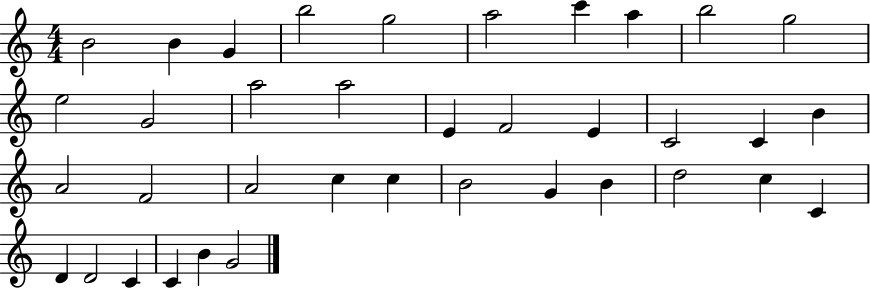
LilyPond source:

{
  \clef treble
  \numericTimeSignature
  \time 4/4
  \key c \major
  b'2 b'4 g'4 | b''2 g''2 | a''2 c'''4 a''4 | b''2 g''2 | \break e''2 g'2 | a''2 a''2 | e'4 f'2 e'4 | c'2 c'4 b'4 | \break a'2 f'2 | a'2 c''4 c''4 | b'2 g'4 b'4 | d''2 c''4 c'4 | \break d'4 d'2 c'4 | c'4 b'4 g'2 | \bar "|."
}